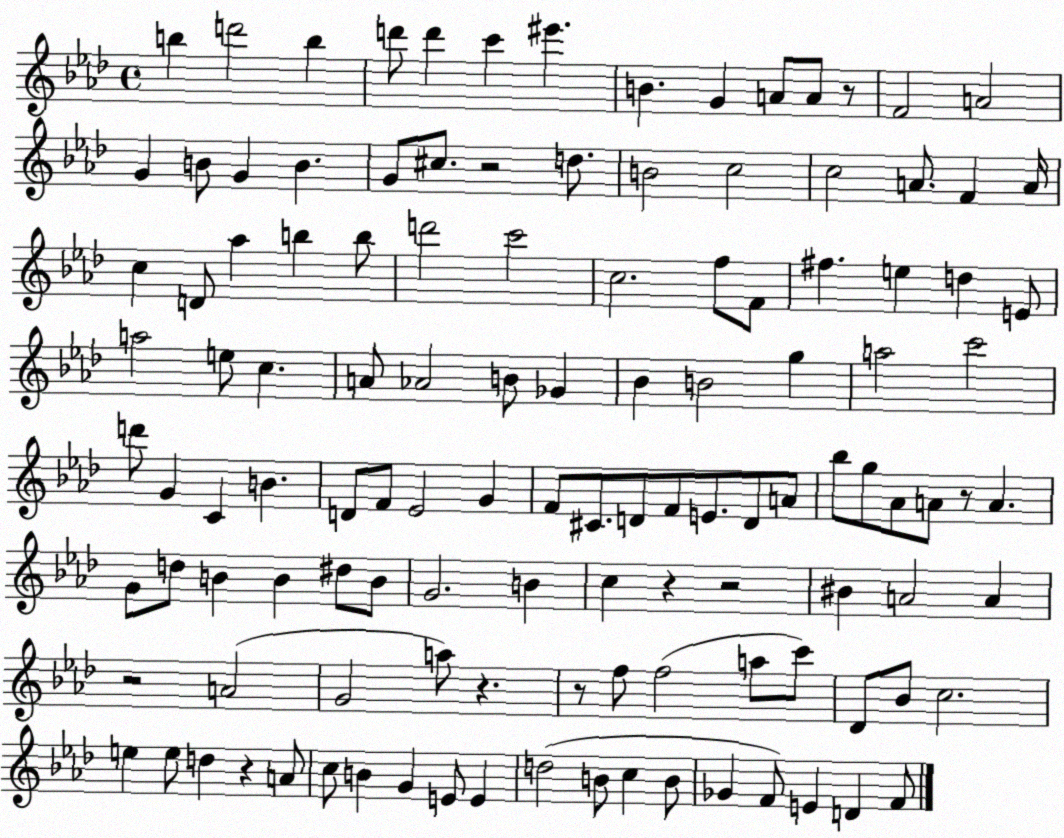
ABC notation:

X:1
T:
M:C
L:1/8
K:Ab
=b2 =d'4 =b2 | =d' =d'2 c'2 ^e'3 | =B3 G2 =A =A z | F4 =A4 |
G2 =B G2 =B3 | G ^c3/2 z4 =d3/2 | =B4 c4 | c4 =A3/2 F2 =A/2 |
c2 =D a2 =b2 =b | =d'4 c'4 | c6 f F | ^f3 =e2 =d2 =E |
=a4 =e c3 | =A _A4 =B _G2 | B2 =B4 g2 | =a4 c'4 |
=d' G2 C2 =B3 | =D F E4 G2 | F ^C3/2 =D F =E3/2 =D =A | b g A =A z =A3 |
G =d =B2 =B2 ^d =B | G6 =B2 | c2 z2 z4 | ^B2 =A4 =A2 |
z4 (=A4 | G4 =a) z3 | z f (f4 =a c') | D B c6 |
=e2 =e =d2 z2 =A | c =B2 G2 =E =E2 | (=d4 =B c2 =B | _G2 F) =E2 =D2 F |]